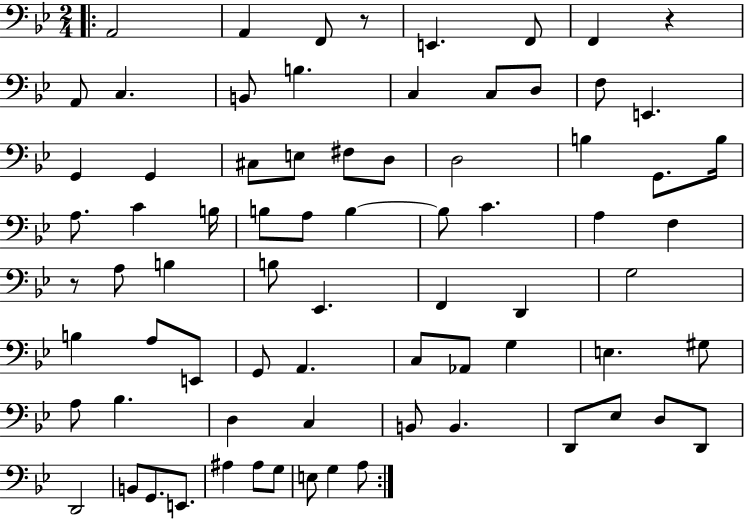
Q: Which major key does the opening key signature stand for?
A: Bb major